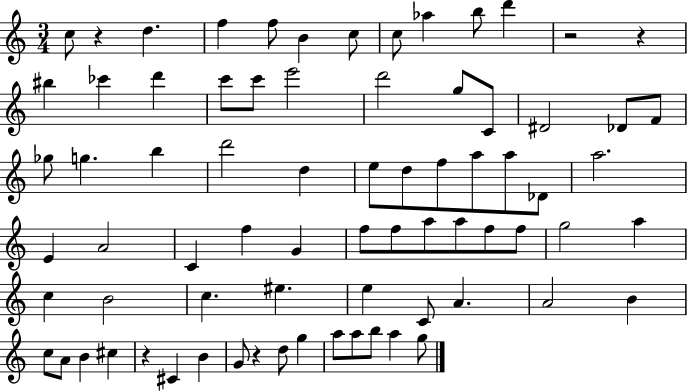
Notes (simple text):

C5/e R/q D5/q. F5/q F5/e B4/q C5/e C5/e Ab5/q B5/e D6/q R/h R/q B#5/q Cb6/q D6/q C6/e C6/e E6/h D6/h G5/e C4/e D#4/h Db4/e F4/e Gb5/e G5/q. B5/q D6/h D5/q E5/e D5/e F5/e A5/e A5/e Db4/e A5/h. E4/q A4/h C4/q F5/q G4/q F5/e F5/e A5/e A5/e F5/e F5/e G5/h A5/q C5/q B4/h C5/q. E#5/q. E5/q C4/e A4/q. A4/h B4/q C5/e A4/e B4/q C#5/q R/q C#4/q B4/q G4/e R/q D5/e G5/q A5/e A5/e B5/e A5/q G5/e